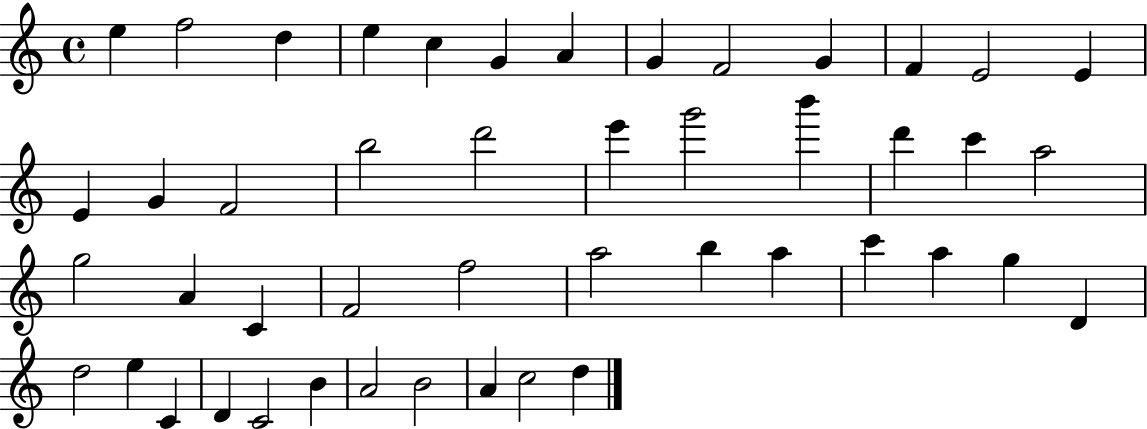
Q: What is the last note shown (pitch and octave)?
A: D5